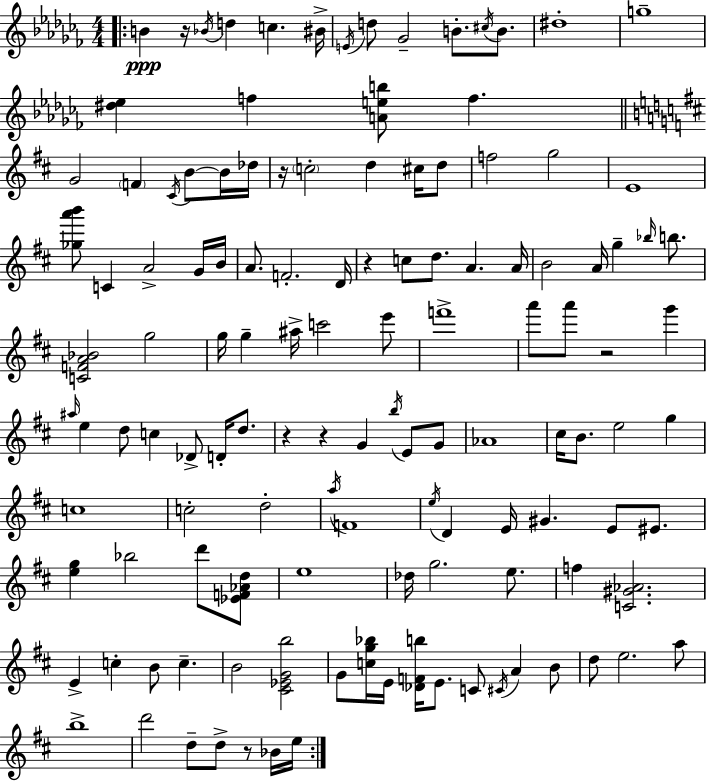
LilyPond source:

{
  \clef treble
  \numericTimeSignature
  \time 4/4
  \key aes \minor
  \repeat volta 2 { \bar ".|:" b'4\ppp r16 \acciaccatura { bes'16 } d''4 c''4. bis'16-> | \acciaccatura { e'16 } d''8 ges'2-- b'8.-. \acciaccatura { cis''16 } b'8. | dis''1-. | g''1-- | \break <dis'' ees''>4 f''4 <a' e'' b''>8 f''4. | \bar "||" \break \key d \major g'2 \parenthesize f'4 \acciaccatura { cis'16 } b'8~ b'16 des''16 | r16 \parenthesize c''2-. d''4 cis''16 d''8 | f''2 g''2 | e'1 | \break <ges'' a''' b'''>8 c'4 a'2-> g'16 b'16 | a'8. f'2.-. d'16 | r4 c''8 d''8. a'4. a'16 | b'2 a'16 g''4-- \grace { bes''16 } b''8. | \break <c' f' a' bes'>2 g''2 | g''16 g''4-- ais''16-> c'''2 e'''8 | f'''1-> | a'''8 a'''8 r2 g'''4 | \break \grace { ais''16 } e''4 d''8 c''4 des'8-> d'16-. d''8. | r4 r4 g'4 \acciaccatura { b''16 } e'8 g'8 | aes'1 | cis''16 b'8. e''2 g''4 | \break c''1 | c''2-. d''2-. | \acciaccatura { a''16 } f'1 | \acciaccatura { e''16 } d'4 e'16 gis'4. e'8 eis'8. | \break <e'' g''>4 bes''2 d'''8 <ees' f' aes' d''>8 | e''1 | des''16 g''2. e''8. | f''4 <c' gis' aes'>2. | \break e'4-> c''4-. b'8 c''4.-- | b'2 <cis' ees' g' b''>2 | g'8 <c'' g'' bes''>16 e'16 <des' f' b''>16 e'8. c'8 \acciaccatura { cis'16 } a'4 b'8 | d''8 e''2. a''8 | \break b''1-> | d'''2 d''8-- d''8-> r8 bes'16 e''16 | }
}